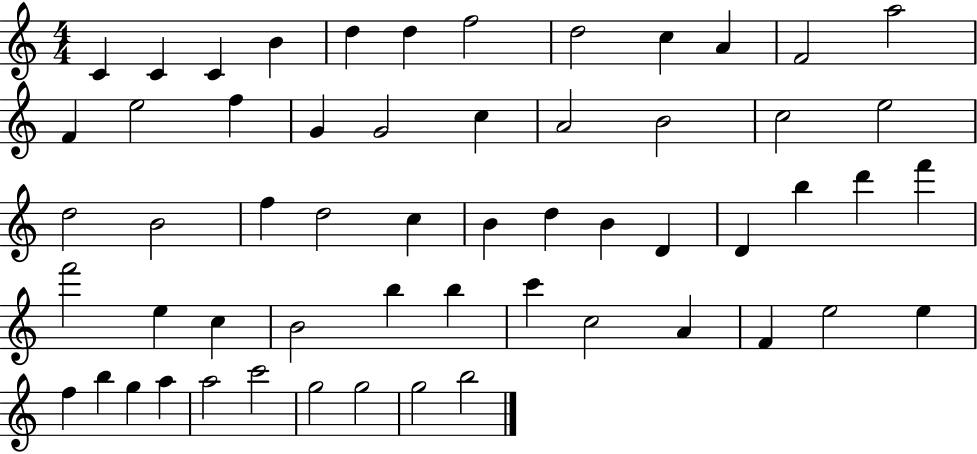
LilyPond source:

{
  \clef treble
  \numericTimeSignature
  \time 4/4
  \key c \major
  c'4 c'4 c'4 b'4 | d''4 d''4 f''2 | d''2 c''4 a'4 | f'2 a''2 | \break f'4 e''2 f''4 | g'4 g'2 c''4 | a'2 b'2 | c''2 e''2 | \break d''2 b'2 | f''4 d''2 c''4 | b'4 d''4 b'4 d'4 | d'4 b''4 d'''4 f'''4 | \break f'''2 e''4 c''4 | b'2 b''4 b''4 | c'''4 c''2 a'4 | f'4 e''2 e''4 | \break f''4 b''4 g''4 a''4 | a''2 c'''2 | g''2 g''2 | g''2 b''2 | \break \bar "|."
}